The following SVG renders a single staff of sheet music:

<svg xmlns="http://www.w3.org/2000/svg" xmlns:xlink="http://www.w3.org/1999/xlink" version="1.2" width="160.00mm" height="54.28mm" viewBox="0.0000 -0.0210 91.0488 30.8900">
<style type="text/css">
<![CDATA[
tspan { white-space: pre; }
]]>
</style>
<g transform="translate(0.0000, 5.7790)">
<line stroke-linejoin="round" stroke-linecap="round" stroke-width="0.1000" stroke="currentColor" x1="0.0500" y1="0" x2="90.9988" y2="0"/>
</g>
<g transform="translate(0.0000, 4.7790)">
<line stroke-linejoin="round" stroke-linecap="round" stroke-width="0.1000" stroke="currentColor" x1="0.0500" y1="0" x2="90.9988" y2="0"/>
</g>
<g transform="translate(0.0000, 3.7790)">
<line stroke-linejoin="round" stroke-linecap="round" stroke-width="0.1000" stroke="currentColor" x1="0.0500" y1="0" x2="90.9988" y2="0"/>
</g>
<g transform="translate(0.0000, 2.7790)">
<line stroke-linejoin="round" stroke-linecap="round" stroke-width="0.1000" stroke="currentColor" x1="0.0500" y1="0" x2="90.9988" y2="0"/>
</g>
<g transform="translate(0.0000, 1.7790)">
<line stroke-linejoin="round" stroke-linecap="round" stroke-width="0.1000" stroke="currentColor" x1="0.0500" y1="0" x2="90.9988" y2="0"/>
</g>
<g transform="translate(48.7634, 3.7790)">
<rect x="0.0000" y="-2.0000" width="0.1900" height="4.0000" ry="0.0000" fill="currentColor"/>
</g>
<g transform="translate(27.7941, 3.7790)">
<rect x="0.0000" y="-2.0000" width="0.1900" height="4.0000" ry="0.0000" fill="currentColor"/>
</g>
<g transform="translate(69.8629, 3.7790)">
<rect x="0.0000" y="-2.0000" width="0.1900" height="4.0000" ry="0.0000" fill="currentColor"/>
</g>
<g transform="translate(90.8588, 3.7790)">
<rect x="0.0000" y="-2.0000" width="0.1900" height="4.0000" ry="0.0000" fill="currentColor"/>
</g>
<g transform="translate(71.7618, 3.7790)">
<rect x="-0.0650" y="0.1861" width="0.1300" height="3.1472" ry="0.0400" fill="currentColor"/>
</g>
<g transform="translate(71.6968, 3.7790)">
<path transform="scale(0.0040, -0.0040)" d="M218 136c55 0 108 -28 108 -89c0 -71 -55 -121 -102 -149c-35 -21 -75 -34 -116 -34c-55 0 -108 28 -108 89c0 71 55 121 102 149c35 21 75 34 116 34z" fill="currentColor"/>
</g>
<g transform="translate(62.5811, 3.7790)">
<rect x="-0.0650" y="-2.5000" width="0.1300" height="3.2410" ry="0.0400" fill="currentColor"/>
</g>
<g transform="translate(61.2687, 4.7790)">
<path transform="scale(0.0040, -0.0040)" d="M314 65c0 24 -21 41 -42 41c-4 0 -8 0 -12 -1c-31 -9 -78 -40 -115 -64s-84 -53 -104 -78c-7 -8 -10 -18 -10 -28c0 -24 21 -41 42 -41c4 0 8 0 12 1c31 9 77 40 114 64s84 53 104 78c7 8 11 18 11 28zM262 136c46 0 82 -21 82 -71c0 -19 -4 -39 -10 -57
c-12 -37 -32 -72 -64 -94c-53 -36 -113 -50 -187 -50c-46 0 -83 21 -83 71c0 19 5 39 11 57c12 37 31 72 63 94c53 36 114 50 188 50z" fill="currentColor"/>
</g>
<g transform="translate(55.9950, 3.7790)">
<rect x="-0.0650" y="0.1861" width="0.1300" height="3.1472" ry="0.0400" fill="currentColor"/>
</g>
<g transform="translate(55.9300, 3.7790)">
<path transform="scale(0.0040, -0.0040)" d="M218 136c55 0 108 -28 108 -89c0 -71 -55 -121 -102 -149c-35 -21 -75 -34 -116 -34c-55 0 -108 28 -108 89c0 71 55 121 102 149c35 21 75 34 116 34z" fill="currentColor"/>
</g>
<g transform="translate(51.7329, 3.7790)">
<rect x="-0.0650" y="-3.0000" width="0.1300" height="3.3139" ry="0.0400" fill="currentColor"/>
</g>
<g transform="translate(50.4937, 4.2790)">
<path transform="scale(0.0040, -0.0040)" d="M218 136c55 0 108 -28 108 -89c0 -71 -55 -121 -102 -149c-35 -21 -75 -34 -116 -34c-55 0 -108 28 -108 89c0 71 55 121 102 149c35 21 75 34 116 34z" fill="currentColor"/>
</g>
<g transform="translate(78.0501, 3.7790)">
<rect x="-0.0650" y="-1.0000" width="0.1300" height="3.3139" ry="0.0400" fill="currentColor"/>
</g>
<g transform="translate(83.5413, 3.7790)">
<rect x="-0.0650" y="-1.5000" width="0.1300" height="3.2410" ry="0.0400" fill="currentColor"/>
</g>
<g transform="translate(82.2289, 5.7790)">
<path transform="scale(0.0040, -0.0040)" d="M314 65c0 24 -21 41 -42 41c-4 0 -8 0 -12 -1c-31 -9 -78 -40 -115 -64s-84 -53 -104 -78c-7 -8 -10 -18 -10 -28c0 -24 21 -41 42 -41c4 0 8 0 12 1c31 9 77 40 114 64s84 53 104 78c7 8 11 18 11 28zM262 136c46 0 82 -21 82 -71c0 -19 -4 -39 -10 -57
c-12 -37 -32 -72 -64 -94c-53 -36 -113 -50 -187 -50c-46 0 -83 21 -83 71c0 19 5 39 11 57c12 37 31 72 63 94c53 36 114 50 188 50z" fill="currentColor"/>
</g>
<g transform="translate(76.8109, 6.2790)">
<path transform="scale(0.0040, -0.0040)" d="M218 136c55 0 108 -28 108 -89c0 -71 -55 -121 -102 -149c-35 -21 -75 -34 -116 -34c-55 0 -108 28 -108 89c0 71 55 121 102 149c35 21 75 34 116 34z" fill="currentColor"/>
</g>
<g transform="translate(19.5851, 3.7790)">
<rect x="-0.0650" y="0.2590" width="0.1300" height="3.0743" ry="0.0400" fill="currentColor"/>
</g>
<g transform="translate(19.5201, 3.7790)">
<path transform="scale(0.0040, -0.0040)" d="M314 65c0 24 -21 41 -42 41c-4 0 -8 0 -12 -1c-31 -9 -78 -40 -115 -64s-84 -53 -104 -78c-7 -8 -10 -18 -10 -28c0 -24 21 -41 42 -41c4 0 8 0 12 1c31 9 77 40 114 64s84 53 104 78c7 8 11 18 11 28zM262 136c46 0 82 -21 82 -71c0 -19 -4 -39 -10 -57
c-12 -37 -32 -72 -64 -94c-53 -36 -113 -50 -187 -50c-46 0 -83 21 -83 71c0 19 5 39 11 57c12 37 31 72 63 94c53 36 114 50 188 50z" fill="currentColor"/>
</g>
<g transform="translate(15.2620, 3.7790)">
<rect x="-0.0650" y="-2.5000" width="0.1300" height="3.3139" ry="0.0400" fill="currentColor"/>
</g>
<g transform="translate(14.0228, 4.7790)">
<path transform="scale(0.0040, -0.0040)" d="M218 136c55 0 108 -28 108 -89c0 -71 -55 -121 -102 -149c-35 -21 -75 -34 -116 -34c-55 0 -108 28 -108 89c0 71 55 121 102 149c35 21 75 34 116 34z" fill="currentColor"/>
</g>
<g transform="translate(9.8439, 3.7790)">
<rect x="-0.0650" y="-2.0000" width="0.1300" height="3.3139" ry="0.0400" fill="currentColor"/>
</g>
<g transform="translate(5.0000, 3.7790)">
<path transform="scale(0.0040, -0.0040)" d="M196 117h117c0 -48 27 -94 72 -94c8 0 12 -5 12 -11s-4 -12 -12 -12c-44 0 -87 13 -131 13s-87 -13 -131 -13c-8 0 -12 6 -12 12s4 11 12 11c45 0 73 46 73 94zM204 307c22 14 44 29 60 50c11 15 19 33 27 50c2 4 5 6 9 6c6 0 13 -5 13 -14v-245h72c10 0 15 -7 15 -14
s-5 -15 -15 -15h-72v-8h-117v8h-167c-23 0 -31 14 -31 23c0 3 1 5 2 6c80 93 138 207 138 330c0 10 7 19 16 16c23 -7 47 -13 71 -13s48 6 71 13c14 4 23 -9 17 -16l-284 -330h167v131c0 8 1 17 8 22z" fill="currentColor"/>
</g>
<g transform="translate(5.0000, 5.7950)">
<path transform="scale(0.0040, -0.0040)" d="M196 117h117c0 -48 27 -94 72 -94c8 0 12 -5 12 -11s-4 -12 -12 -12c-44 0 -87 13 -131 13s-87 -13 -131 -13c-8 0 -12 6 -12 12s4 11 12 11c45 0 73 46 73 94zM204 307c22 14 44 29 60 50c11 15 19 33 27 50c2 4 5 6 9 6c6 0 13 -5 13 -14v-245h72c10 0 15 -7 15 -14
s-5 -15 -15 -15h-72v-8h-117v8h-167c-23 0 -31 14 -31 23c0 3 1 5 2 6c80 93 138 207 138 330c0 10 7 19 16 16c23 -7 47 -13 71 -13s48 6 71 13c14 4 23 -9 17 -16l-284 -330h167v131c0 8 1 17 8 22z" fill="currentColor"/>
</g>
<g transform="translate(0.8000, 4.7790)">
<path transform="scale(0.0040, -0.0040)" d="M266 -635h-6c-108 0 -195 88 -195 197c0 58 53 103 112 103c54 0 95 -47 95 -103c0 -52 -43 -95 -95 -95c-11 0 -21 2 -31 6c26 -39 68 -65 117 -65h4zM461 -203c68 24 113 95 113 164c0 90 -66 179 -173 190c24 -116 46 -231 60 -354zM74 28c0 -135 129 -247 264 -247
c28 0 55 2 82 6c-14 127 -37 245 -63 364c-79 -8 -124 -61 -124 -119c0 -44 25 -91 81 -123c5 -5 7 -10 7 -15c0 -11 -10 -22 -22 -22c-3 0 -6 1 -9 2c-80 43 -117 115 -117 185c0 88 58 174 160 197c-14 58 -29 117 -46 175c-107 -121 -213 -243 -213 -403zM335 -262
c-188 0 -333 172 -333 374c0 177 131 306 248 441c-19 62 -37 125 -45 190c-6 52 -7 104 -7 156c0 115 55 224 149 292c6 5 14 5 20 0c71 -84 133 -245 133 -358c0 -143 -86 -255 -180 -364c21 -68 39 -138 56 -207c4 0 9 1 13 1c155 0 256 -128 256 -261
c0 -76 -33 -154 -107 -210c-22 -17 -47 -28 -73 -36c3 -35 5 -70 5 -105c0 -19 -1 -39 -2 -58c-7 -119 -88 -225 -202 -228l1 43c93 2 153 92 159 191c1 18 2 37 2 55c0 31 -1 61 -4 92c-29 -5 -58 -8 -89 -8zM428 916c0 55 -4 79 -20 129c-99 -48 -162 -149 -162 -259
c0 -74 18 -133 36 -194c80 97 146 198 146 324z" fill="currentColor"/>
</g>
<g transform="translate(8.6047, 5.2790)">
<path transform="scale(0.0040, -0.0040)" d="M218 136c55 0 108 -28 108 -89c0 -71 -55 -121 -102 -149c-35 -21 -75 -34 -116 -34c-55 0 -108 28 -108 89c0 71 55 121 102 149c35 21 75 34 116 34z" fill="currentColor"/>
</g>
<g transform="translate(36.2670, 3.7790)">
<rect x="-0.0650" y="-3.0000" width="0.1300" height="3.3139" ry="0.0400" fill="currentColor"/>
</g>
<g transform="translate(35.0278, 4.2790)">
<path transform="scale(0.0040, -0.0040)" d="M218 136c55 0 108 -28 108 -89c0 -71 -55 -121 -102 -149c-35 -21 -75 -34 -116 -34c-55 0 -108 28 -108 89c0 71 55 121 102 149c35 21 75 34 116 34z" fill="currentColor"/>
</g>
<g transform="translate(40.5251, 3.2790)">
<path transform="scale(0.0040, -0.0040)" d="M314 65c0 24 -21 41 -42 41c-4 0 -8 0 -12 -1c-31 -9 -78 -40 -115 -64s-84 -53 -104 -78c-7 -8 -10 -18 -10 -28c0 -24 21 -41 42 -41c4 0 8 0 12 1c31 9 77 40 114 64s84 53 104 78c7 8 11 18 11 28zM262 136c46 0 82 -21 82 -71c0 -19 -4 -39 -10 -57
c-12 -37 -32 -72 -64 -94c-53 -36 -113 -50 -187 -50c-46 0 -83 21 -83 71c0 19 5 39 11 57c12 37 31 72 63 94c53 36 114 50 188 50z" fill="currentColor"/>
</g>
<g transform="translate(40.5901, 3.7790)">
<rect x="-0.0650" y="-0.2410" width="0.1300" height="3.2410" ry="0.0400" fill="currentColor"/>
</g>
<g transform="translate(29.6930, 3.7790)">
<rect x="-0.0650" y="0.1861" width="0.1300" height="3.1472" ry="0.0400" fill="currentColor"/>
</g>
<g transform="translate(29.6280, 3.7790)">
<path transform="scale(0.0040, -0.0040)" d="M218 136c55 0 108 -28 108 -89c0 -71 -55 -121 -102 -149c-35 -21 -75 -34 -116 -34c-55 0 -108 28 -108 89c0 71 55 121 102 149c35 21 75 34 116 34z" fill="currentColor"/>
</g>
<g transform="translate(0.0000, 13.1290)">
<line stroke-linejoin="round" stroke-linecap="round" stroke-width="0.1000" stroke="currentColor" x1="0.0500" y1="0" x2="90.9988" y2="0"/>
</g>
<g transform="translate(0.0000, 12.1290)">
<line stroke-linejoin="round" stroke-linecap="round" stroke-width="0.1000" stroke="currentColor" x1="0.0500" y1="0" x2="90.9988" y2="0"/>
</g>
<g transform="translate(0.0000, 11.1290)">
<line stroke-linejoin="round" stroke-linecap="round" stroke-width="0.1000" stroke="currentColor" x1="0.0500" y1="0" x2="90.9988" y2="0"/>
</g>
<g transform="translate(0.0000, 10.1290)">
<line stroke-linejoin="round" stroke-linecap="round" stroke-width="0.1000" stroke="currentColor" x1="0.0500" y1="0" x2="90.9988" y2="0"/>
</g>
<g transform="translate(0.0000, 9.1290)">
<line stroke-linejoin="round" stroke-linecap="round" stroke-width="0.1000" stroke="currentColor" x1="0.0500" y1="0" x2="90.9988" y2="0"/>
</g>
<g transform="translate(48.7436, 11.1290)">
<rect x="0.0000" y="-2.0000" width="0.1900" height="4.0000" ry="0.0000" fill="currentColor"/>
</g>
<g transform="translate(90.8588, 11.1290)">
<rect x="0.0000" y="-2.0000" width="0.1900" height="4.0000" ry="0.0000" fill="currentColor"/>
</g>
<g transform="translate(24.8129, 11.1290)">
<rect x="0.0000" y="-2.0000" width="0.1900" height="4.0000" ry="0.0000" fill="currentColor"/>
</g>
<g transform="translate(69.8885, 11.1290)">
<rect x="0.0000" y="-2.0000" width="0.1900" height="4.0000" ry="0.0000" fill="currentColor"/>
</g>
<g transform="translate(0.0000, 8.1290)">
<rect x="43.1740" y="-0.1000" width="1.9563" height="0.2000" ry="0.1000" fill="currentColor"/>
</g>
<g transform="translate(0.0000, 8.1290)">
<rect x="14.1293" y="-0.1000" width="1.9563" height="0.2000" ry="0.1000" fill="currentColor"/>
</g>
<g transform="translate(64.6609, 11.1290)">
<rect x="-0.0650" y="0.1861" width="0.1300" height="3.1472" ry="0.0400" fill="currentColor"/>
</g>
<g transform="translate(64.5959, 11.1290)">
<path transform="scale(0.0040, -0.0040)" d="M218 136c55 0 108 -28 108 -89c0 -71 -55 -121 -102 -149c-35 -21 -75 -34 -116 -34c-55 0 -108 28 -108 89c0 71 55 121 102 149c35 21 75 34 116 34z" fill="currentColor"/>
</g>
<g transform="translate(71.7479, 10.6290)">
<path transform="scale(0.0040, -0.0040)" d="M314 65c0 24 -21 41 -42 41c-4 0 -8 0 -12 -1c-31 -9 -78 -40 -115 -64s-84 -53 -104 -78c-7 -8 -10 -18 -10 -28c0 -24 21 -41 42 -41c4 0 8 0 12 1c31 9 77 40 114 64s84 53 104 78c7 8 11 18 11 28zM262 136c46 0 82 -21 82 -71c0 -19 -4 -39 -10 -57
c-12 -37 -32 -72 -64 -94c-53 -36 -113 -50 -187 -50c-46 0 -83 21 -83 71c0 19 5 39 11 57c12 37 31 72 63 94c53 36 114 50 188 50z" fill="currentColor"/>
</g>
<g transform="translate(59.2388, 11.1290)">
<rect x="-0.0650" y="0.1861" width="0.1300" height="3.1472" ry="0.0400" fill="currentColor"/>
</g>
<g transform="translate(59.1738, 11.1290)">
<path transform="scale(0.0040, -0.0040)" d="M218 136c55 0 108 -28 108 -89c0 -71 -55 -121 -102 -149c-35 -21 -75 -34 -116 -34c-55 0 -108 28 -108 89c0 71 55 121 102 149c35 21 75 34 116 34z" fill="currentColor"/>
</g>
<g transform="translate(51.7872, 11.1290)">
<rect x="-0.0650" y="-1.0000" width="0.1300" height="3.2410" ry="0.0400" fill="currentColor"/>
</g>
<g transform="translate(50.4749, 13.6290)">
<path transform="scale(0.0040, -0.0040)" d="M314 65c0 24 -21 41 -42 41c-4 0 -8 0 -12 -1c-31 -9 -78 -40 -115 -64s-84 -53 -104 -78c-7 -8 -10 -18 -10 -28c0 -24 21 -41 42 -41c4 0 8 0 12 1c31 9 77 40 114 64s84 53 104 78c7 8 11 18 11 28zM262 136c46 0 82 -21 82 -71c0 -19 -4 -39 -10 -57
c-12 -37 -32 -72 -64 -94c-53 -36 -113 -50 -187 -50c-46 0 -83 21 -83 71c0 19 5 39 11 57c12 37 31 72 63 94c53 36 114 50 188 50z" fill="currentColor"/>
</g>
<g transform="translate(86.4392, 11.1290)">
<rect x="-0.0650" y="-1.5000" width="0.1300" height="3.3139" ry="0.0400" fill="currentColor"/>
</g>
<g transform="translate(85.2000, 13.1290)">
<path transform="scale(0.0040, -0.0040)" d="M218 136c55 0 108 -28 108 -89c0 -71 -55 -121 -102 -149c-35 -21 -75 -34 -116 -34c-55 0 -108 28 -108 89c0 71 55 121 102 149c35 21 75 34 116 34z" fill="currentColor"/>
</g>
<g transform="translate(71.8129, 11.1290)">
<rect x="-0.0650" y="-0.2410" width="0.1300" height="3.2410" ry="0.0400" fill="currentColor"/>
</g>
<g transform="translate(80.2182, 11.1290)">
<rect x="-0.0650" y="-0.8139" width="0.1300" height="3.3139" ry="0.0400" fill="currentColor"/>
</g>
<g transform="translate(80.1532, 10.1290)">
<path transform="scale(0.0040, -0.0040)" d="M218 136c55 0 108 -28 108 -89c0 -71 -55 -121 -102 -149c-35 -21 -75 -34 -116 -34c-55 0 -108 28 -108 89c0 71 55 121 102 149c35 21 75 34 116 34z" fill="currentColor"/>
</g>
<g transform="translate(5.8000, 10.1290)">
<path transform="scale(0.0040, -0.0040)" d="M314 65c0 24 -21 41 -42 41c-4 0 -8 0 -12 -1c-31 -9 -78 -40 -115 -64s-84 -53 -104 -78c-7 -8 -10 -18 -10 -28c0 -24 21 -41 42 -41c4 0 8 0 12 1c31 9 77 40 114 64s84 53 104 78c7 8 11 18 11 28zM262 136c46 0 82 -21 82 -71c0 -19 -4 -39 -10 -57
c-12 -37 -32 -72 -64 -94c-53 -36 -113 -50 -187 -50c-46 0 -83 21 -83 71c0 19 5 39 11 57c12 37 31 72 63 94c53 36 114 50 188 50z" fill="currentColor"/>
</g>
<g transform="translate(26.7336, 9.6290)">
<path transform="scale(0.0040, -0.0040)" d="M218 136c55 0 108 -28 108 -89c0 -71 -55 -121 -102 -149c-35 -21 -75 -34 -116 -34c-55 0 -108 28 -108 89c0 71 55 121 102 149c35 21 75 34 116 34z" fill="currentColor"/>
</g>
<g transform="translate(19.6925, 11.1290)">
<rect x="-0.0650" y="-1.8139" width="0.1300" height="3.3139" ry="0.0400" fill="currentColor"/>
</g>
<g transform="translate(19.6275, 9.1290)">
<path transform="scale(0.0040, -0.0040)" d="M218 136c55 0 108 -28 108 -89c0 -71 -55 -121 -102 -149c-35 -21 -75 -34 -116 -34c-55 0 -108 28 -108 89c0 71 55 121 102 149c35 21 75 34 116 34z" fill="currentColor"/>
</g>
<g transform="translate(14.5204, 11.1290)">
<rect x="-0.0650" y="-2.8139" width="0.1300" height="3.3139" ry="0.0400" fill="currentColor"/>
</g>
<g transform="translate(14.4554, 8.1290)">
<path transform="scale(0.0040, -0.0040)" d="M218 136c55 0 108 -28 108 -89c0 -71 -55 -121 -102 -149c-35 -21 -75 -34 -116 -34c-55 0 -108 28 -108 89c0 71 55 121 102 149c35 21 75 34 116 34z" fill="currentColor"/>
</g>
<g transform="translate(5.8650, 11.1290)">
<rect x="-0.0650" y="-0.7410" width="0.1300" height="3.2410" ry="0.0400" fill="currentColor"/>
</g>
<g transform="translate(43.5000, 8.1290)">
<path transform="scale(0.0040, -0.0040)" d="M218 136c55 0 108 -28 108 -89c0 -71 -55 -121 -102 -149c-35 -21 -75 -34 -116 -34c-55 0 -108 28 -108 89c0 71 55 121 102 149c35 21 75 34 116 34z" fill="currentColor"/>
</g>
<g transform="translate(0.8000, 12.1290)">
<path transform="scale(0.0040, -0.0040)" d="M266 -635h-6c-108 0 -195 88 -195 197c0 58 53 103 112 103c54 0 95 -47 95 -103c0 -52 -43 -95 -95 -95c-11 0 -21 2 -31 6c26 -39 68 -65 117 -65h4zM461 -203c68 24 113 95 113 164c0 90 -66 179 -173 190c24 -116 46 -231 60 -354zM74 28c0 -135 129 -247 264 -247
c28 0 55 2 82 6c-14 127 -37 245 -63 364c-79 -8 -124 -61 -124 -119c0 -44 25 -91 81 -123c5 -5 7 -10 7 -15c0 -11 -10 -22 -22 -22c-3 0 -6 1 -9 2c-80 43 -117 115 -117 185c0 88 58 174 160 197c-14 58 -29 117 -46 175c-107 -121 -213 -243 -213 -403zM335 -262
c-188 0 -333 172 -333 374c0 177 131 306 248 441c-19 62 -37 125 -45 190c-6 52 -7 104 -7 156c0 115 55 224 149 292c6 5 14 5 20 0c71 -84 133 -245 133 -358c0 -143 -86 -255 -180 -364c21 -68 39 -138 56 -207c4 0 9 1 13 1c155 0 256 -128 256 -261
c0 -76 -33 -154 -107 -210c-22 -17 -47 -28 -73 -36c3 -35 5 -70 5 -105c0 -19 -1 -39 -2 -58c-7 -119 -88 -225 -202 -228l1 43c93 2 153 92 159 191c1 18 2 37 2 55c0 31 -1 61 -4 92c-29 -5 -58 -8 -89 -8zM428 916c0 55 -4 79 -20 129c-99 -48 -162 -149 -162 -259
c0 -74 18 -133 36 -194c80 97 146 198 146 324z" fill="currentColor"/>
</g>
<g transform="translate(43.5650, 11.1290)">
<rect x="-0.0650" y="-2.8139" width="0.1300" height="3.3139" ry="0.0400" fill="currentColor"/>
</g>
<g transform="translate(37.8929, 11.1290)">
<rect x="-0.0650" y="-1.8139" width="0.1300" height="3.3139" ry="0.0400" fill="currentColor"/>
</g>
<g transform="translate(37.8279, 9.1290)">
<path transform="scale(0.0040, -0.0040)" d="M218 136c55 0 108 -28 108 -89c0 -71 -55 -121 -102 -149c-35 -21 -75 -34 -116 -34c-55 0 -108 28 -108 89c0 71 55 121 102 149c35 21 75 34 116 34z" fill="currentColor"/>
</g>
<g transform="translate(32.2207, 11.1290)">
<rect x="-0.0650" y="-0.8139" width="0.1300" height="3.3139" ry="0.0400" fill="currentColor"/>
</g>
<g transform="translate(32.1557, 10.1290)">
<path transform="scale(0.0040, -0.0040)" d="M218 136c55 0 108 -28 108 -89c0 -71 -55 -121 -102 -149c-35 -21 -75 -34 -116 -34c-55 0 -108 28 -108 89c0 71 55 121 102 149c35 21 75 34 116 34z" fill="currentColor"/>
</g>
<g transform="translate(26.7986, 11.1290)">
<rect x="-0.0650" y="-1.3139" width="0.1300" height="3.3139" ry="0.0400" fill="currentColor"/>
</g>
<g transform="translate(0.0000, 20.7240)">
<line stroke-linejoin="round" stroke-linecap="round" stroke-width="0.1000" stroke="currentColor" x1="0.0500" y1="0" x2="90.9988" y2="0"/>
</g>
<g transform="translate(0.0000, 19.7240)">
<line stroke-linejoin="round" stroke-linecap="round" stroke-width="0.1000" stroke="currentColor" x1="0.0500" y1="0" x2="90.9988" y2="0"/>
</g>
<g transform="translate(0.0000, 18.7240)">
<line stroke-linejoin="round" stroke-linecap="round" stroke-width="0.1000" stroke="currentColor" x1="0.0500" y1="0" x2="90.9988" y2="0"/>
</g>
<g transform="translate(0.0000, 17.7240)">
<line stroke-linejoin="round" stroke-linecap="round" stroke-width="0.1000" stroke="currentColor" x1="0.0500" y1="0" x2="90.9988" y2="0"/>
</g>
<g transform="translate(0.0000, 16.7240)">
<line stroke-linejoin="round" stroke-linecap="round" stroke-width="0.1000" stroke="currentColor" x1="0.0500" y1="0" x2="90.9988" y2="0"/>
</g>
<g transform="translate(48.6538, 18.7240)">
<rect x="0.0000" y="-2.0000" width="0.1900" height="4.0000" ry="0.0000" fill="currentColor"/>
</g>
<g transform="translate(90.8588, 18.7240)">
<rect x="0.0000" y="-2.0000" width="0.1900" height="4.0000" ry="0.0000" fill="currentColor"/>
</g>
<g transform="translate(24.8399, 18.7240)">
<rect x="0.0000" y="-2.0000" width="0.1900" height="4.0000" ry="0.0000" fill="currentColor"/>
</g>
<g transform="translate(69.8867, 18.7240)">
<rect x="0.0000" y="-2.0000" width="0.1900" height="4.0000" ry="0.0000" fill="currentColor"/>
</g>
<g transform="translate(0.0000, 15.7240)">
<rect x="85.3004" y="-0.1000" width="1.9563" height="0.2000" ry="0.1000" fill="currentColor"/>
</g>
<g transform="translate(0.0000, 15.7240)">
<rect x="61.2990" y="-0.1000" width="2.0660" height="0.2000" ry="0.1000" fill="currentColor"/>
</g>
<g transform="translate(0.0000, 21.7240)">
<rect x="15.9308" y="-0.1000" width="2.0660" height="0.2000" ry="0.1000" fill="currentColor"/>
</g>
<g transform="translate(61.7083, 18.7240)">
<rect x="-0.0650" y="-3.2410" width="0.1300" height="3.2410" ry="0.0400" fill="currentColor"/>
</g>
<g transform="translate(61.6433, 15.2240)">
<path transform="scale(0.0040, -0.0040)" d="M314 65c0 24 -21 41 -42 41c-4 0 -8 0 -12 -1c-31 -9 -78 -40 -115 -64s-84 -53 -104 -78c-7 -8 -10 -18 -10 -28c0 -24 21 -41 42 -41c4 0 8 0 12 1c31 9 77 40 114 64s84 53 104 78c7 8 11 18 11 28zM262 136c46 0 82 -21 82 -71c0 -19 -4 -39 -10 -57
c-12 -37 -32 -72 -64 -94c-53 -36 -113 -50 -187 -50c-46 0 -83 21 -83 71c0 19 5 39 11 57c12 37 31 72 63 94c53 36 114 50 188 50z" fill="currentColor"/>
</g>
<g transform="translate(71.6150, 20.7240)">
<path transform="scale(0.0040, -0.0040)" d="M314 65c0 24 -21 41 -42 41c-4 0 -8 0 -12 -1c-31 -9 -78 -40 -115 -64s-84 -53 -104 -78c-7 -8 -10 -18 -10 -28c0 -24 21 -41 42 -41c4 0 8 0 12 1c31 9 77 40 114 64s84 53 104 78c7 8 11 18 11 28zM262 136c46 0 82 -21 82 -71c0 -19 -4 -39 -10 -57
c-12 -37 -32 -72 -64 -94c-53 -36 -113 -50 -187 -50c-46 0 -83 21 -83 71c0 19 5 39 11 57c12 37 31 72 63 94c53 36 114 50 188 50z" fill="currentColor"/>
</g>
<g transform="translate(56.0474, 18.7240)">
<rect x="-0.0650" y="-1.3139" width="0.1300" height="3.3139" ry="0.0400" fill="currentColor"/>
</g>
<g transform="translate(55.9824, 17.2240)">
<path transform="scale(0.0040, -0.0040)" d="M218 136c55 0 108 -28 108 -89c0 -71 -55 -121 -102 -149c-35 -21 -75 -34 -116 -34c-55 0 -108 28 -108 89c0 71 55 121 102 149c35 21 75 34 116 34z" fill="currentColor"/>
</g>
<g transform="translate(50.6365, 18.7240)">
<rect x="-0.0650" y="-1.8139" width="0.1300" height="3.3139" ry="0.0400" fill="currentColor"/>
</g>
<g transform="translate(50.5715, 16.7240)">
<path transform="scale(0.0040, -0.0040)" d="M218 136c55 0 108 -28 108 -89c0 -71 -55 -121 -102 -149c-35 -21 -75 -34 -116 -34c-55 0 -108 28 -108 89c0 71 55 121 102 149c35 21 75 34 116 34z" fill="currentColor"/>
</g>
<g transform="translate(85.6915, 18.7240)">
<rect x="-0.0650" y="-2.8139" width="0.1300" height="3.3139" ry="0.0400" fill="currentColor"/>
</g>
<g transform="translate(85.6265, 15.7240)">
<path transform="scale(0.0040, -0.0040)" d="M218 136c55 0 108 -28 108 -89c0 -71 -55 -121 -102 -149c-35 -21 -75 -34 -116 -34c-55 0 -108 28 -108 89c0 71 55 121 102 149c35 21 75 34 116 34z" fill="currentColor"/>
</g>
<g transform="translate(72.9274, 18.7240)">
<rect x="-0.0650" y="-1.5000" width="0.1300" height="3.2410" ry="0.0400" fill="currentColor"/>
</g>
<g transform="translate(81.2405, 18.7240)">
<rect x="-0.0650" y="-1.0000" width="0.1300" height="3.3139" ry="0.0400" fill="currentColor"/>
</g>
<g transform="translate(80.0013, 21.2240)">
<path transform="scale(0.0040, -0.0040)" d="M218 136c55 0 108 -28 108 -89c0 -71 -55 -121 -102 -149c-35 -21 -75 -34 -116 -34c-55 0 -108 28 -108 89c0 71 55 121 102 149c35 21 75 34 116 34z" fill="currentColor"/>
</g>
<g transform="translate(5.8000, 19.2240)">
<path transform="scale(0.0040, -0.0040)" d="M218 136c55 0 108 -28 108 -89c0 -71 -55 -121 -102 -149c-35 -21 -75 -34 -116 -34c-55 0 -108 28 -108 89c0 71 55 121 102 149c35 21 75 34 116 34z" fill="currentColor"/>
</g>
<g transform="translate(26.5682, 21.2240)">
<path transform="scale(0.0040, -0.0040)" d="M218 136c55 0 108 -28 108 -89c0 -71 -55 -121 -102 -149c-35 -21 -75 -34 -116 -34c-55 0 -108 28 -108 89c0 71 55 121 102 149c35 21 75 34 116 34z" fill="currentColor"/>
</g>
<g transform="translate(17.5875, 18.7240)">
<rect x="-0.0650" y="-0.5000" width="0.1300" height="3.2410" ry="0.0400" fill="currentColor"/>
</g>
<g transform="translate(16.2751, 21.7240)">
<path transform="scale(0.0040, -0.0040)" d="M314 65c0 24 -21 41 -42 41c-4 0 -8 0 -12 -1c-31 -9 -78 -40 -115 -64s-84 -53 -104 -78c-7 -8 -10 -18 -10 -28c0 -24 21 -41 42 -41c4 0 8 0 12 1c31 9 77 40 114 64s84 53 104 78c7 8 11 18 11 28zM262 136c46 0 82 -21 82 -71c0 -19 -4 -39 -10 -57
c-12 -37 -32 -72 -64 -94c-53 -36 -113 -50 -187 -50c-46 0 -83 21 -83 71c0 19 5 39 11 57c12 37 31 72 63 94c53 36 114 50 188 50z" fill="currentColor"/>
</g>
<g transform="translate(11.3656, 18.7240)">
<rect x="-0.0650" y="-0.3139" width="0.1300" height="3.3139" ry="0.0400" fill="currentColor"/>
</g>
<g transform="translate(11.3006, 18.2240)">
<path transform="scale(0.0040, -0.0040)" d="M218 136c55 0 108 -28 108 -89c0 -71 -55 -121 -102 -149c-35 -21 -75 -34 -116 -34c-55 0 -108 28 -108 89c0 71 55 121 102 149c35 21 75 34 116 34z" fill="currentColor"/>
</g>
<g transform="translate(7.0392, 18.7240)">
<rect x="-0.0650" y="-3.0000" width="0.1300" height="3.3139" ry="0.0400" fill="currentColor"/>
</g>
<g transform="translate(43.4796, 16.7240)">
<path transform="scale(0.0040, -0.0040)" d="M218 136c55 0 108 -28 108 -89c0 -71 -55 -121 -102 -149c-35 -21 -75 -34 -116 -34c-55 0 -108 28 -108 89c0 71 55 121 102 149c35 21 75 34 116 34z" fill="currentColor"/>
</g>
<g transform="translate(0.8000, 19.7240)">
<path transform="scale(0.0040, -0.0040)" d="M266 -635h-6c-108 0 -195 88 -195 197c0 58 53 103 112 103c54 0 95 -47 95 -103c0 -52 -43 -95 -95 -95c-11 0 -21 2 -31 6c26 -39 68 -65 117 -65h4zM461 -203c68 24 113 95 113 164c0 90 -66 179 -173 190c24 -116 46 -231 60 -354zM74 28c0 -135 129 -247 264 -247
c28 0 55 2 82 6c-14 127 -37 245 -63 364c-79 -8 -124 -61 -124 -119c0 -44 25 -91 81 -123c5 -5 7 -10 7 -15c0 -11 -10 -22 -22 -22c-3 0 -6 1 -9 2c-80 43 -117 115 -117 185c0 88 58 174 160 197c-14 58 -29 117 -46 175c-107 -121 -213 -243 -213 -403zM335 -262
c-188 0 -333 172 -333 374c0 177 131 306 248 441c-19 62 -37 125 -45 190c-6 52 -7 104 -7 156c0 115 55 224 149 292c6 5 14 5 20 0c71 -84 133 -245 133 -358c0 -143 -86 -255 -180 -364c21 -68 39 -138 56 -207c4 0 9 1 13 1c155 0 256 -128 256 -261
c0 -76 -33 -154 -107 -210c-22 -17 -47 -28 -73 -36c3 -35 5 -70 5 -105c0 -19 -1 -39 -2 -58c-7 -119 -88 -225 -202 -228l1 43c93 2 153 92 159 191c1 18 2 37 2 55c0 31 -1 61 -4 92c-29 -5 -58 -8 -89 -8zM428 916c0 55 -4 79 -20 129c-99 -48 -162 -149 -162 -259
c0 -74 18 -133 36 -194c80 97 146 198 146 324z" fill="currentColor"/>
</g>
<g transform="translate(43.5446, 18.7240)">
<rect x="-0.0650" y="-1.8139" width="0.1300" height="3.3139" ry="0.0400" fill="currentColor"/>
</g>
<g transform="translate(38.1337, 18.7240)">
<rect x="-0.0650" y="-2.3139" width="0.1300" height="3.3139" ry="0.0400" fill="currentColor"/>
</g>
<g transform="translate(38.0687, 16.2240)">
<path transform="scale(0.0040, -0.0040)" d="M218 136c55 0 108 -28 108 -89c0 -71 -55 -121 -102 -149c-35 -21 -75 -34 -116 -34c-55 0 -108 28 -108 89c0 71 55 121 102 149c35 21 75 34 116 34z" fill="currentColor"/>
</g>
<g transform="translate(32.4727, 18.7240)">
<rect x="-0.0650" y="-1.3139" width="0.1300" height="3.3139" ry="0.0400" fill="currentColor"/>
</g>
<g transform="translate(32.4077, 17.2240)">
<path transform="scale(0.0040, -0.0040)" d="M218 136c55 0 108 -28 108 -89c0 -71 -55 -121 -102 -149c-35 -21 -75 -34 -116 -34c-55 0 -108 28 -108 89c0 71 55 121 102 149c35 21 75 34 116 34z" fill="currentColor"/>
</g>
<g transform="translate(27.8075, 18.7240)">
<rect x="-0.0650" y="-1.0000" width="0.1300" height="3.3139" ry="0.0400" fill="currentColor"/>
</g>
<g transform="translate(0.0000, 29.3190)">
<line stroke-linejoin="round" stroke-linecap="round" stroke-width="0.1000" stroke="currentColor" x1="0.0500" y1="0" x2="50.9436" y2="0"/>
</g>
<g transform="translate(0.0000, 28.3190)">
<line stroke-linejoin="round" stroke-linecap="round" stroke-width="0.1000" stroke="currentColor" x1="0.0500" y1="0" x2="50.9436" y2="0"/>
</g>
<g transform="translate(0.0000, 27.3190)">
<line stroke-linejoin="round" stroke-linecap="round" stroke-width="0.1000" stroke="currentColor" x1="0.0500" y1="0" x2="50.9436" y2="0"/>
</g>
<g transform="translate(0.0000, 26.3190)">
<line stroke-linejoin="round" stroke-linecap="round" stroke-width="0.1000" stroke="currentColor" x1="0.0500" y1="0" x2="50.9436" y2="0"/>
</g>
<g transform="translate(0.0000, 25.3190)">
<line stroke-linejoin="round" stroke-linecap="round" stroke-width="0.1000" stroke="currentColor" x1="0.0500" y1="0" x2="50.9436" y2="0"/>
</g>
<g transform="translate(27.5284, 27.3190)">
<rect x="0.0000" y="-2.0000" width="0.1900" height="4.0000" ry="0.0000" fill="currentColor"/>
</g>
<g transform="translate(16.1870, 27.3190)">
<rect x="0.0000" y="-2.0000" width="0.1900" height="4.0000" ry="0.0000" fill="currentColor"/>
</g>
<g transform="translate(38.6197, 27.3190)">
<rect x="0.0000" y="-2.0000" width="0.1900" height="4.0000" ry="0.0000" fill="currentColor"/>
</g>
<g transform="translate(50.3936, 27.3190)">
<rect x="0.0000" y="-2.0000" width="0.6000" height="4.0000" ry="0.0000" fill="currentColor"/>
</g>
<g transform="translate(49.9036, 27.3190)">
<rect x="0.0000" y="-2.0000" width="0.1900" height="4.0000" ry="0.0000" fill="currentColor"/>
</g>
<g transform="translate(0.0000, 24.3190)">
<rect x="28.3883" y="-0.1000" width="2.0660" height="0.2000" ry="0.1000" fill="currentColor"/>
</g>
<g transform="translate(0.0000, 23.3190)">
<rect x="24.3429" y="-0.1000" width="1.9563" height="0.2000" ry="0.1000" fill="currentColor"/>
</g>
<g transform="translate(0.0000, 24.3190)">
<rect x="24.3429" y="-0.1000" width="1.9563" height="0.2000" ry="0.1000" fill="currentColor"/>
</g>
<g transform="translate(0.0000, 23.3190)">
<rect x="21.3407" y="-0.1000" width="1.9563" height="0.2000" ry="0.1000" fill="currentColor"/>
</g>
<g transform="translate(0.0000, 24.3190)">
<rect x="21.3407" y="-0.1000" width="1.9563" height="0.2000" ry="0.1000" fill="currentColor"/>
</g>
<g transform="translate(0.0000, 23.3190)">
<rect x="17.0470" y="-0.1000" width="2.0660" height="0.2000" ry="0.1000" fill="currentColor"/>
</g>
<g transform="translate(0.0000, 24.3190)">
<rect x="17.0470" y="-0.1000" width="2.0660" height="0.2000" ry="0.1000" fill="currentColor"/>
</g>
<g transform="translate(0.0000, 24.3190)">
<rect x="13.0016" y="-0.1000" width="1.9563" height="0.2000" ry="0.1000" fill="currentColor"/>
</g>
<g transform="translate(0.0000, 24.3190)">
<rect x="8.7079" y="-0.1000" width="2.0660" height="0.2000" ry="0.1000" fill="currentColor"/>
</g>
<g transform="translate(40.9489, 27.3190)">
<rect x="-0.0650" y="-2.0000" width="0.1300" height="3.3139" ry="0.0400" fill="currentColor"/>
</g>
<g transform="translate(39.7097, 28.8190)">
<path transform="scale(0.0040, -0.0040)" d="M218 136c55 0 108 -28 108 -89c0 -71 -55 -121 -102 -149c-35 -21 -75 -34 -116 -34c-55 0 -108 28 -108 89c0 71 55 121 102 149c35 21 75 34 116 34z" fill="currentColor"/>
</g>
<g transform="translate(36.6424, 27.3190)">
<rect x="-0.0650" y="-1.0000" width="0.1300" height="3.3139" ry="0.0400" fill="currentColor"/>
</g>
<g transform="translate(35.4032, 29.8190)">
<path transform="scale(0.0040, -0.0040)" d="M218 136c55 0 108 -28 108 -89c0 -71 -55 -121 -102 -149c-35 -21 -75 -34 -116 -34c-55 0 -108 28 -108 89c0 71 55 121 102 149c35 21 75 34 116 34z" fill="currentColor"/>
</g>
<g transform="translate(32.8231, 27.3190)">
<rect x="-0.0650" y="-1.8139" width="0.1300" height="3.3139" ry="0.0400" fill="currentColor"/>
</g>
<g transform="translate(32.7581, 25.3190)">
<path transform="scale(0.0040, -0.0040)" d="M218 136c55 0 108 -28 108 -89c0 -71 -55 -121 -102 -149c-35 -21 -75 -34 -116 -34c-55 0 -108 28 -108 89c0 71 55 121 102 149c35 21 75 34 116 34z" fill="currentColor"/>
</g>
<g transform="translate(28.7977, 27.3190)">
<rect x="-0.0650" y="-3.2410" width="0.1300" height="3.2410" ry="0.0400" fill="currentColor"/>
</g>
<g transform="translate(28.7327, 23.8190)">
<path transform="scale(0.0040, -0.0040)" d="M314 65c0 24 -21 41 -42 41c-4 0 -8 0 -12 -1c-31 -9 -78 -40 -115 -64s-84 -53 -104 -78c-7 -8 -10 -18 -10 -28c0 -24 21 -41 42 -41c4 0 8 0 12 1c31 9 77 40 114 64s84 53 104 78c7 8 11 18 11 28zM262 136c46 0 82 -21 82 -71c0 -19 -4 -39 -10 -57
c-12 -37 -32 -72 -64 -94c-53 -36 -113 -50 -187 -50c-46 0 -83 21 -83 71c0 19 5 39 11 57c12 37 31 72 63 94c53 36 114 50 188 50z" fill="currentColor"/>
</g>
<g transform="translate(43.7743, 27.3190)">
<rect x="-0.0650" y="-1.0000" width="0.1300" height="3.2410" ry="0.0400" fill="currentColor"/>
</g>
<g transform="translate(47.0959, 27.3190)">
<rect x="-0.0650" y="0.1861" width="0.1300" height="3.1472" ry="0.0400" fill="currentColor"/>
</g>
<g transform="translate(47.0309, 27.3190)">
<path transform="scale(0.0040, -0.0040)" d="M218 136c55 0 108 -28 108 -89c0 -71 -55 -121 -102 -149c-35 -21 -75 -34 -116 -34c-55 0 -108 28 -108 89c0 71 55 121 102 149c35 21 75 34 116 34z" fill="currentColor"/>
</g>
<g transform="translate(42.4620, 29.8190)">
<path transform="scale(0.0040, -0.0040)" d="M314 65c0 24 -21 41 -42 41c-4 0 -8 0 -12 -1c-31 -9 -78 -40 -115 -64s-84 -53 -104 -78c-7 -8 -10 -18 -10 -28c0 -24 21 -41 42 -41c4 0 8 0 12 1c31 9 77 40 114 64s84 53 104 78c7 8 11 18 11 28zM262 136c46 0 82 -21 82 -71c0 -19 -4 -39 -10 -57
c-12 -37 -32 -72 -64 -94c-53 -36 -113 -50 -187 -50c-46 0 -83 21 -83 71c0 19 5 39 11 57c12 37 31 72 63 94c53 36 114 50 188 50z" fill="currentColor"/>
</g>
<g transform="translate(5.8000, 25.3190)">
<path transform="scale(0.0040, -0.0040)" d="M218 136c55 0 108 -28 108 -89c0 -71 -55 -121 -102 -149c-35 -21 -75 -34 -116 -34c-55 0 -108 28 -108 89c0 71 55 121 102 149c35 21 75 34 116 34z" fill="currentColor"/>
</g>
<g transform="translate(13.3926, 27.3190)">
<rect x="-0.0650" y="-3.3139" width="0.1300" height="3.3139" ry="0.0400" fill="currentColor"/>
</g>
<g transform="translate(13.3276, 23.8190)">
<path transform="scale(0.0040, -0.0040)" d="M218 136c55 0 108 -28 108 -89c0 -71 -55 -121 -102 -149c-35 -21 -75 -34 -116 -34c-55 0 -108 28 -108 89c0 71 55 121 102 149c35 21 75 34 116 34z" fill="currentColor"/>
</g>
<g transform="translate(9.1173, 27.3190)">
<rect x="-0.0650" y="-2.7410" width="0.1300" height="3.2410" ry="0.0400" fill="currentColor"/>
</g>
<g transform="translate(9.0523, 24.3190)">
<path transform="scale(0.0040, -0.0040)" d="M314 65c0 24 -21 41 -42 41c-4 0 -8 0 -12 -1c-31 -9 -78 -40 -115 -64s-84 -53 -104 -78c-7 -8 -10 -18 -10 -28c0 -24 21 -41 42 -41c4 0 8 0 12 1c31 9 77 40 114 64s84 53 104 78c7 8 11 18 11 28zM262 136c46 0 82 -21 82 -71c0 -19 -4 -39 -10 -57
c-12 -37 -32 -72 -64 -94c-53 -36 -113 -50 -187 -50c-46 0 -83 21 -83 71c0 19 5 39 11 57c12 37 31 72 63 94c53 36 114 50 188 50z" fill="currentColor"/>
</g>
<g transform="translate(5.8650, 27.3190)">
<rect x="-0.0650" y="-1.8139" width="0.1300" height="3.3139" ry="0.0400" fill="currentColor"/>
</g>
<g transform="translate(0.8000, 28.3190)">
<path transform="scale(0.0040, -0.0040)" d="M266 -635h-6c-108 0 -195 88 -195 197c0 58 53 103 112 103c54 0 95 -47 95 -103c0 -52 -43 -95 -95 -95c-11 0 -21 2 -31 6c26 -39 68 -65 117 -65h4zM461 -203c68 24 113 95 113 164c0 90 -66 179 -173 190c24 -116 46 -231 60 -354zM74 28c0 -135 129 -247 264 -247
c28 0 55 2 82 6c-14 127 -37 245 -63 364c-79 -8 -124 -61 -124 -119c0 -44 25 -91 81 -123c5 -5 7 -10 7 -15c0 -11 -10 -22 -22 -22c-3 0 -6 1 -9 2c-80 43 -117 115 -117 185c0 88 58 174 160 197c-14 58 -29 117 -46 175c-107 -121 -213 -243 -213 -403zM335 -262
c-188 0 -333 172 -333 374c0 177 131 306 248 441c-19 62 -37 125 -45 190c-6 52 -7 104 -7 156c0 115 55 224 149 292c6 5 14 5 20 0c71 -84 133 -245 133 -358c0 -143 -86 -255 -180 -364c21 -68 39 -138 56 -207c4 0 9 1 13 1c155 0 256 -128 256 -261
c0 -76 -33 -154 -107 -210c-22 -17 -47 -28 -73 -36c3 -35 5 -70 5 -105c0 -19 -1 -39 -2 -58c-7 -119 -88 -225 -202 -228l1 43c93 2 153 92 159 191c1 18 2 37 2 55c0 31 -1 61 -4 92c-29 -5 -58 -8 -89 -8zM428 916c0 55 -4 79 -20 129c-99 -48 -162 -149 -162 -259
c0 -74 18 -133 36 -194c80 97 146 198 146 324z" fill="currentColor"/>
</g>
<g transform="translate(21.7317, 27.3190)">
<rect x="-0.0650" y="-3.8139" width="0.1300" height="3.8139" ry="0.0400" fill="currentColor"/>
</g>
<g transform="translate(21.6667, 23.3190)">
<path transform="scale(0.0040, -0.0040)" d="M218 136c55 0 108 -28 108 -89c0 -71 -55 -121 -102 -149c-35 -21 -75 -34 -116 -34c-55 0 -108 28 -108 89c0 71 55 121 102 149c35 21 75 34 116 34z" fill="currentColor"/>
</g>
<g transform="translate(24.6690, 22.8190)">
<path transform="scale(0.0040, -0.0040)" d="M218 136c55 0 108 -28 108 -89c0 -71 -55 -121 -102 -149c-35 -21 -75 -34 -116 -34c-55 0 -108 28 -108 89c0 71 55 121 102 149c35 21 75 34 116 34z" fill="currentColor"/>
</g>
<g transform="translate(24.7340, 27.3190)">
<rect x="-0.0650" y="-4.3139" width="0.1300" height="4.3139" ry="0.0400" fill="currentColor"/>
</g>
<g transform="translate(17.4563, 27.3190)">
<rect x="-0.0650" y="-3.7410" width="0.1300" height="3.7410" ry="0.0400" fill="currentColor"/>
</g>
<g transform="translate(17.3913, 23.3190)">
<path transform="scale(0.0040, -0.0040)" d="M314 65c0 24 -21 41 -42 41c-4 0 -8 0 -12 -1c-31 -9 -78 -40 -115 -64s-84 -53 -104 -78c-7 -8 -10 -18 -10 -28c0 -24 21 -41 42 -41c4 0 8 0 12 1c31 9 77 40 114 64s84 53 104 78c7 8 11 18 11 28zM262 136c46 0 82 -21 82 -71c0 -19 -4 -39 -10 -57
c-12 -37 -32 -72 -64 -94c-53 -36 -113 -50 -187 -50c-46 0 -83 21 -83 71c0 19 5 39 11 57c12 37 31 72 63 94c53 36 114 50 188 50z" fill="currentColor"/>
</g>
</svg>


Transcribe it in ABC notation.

X:1
T:
M:4/4
L:1/8
K:C
F2 G2 B4 | B2 A2 c4 | A2 B2 G4 | B2 D2 E4 |
d4 a2 f2 | e2 d2 f2 a2 | D4 B2 B2 | c4 d2 E2 |
A2 c2 C4 | D2 e2 g2 f2 | f2 e2 b4 | E4 D2 a2 |
f2 a4 b2 | c'4 c'2 d'2 | b4 f2 D2 | F2 D4 B2 |]